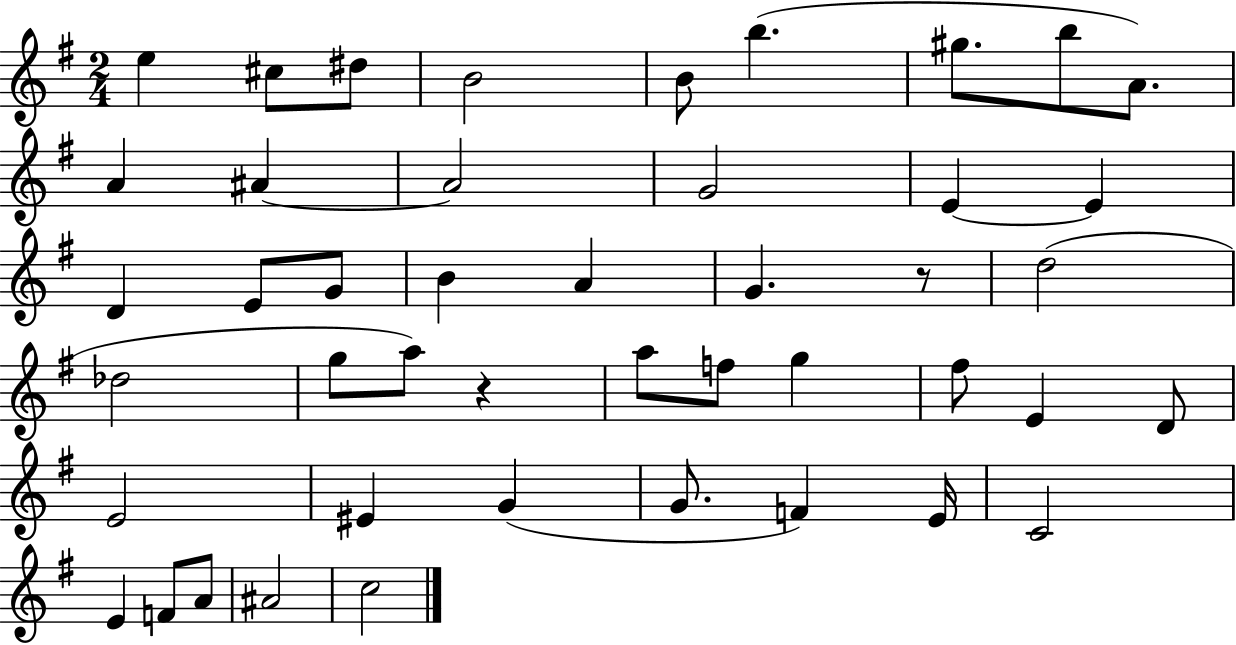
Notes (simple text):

E5/q C#5/e D#5/e B4/h B4/e B5/q. G#5/e. B5/e A4/e. A4/q A#4/q A#4/h G4/h E4/q E4/q D4/q E4/e G4/e B4/q A4/q G4/q. R/e D5/h Db5/h G5/e A5/e R/q A5/e F5/e G5/q F#5/e E4/q D4/e E4/h E#4/q G4/q G4/e. F4/q E4/s C4/h E4/q F4/e A4/e A#4/h C5/h